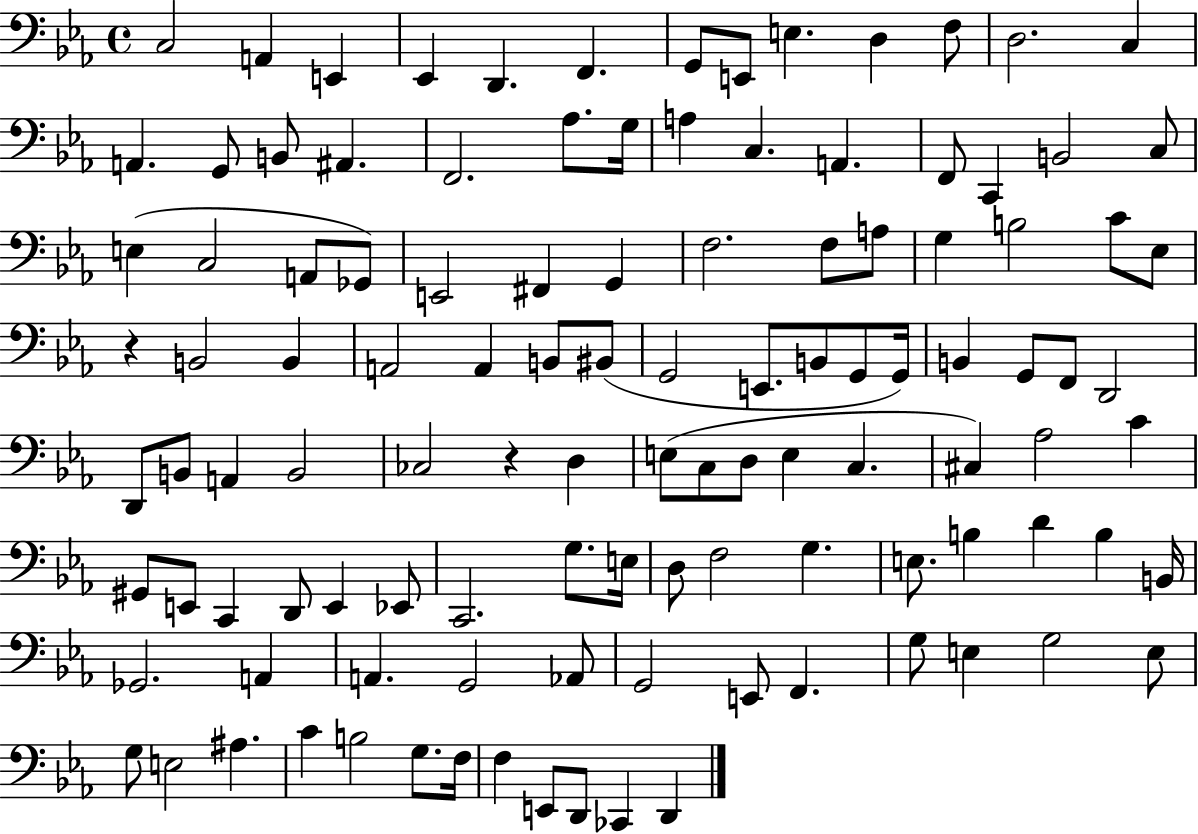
C3/h A2/q E2/q Eb2/q D2/q. F2/q. G2/e E2/e E3/q. D3/q F3/e D3/h. C3/q A2/q. G2/e B2/e A#2/q. F2/h. Ab3/e. G3/s A3/q C3/q. A2/q. F2/e C2/q B2/h C3/e E3/q C3/h A2/e Gb2/e E2/h F#2/q G2/q F3/h. F3/e A3/e G3/q B3/h C4/e Eb3/e R/q B2/h B2/q A2/h A2/q B2/e B#2/e G2/h E2/e. B2/e G2/e G2/s B2/q G2/e F2/e D2/h D2/e B2/e A2/q B2/h Cb3/h R/q D3/q E3/e C3/e D3/e E3/q C3/q. C#3/q Ab3/h C4/q G#2/e E2/e C2/q D2/e E2/q Eb2/e C2/h. G3/e. E3/s D3/e F3/h G3/q. E3/e. B3/q D4/q B3/q B2/s Gb2/h. A2/q A2/q. G2/h Ab2/e G2/h E2/e F2/q. G3/e E3/q G3/h E3/e G3/e E3/h A#3/q. C4/q B3/h G3/e. F3/s F3/q E2/e D2/e Cb2/q D2/q